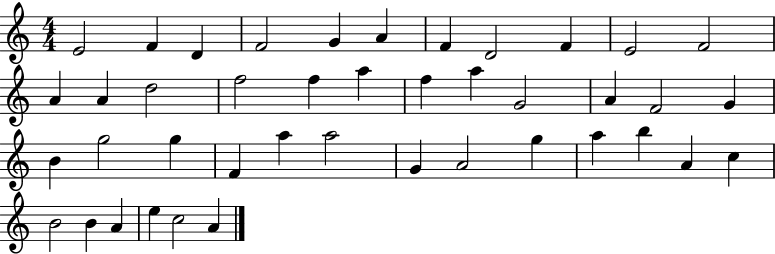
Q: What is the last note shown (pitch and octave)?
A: A4